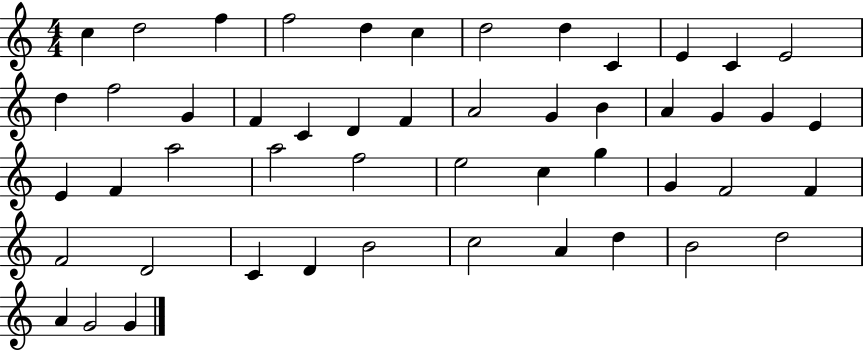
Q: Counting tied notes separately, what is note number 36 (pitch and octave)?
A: F4